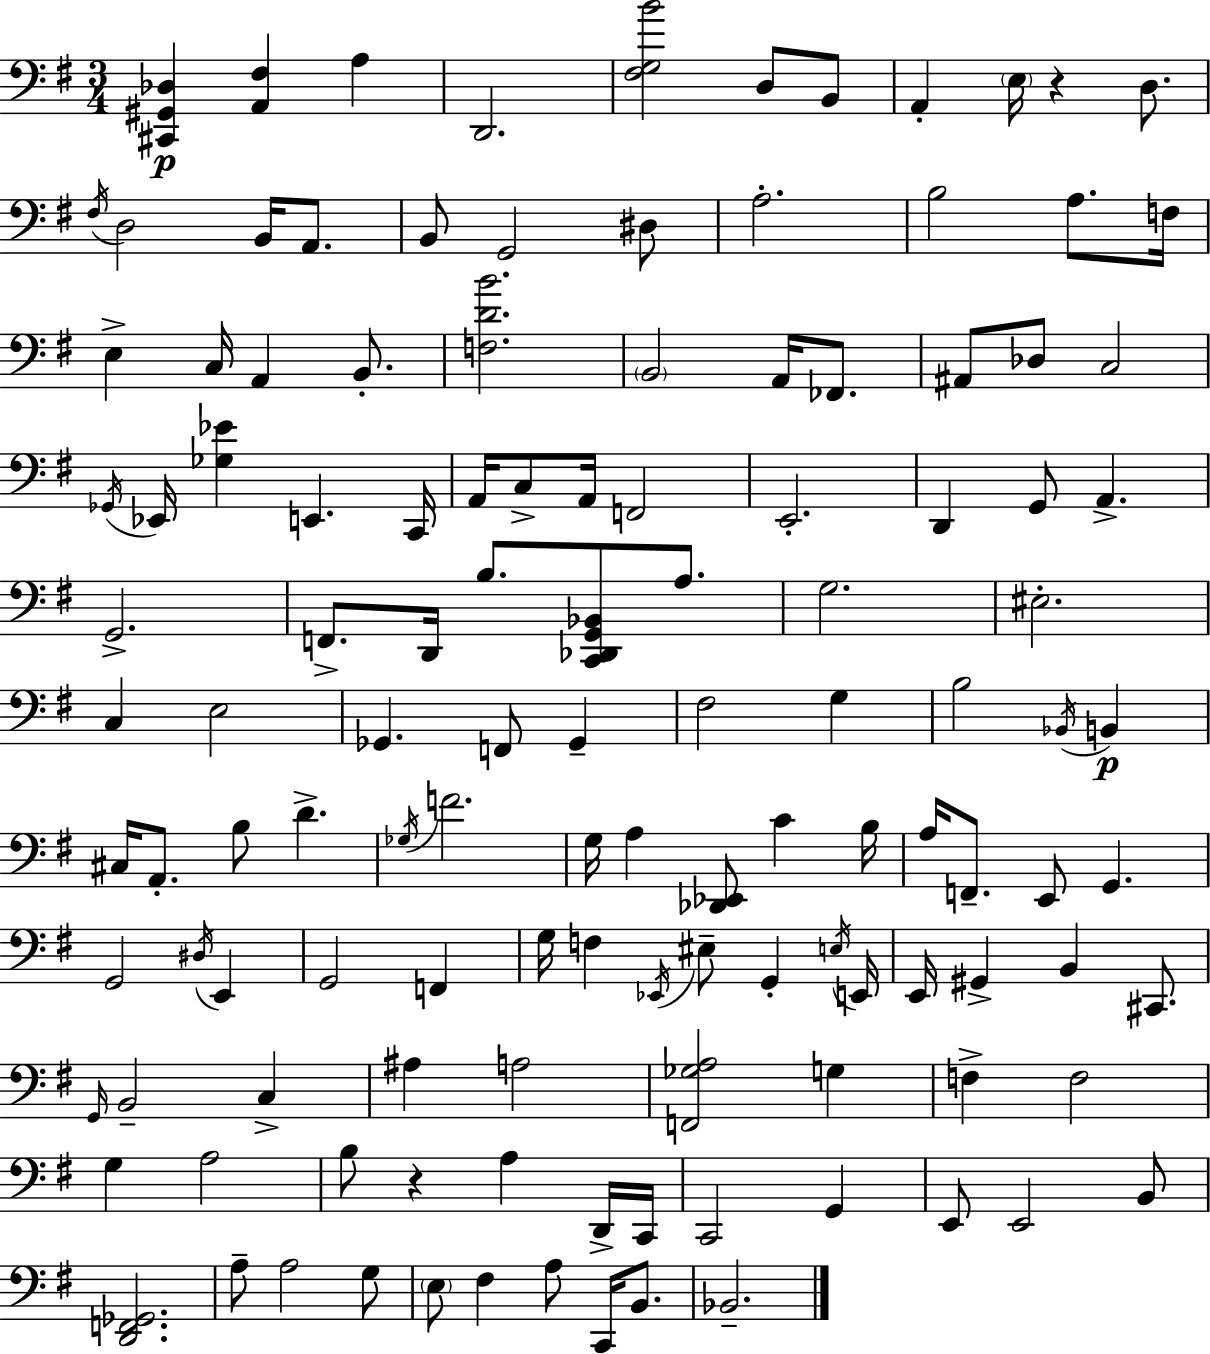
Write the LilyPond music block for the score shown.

{
  \clef bass
  \numericTimeSignature
  \time 3/4
  \key e \minor
  <cis, gis, des>4\p <a, fis>4 a4 | d,2. | <fis g b'>2 d8 b,8 | a,4-. \parenthesize e16 r4 d8. | \break \acciaccatura { fis16 } d2 b,16 a,8. | b,8 g,2 dis8 | a2.-. | b2 a8. f16 | \break e4-> c16 a,4 b,8.-. | <f d' b'>2. | \parenthesize b,2 a,16 fes,8. | ais,8 des8 c2 | \break \acciaccatura { ges,16 } ees,16 <ges ees'>4 e,4. c,16 | a,16 c8-> a,16 f,2 | e,2.-. | d,4 g,8 a,4.-> | \break g,2.-> | f,8.-> d,16 b8. <c, des, g, bes,>8 a8. | g2. | eis2.-. | \break c4 e2 | ges,4. f,8 ges,4-- | fis2 g4 | b2 \acciaccatura { bes,16 } b,4\p | \break cis16 a,8.-. b8 d'4.-> | \acciaccatura { ges16 } f'2. | g16 a4 <des, ees,>8 c'4 b16 | a16 f,8.-- e,8 g,4. | \break g,2 \acciaccatura { dis16 } e,4 | g,2 f,4 | g16 f4 \acciaccatura { ees,16 } eis8-- g,4-. \acciaccatura { e16 } e,16 | e,16 gis,4-> b,4 cis,8. | \break \grace { g,16 } b,2-- c4-> | ais4 a2 | <f, ges a>2 g4 | f4-> f2 | \break g4 a2 | b8 r4 a4 d,16-> c,16 | c,2 g,4 | e,8 e,2 b,8 | \break <d, f, ges,>2. | a8-- a2 g8 | \parenthesize e8 fis4 a8 c,16 b,8. | bes,2.-- | \break \bar "|."
}